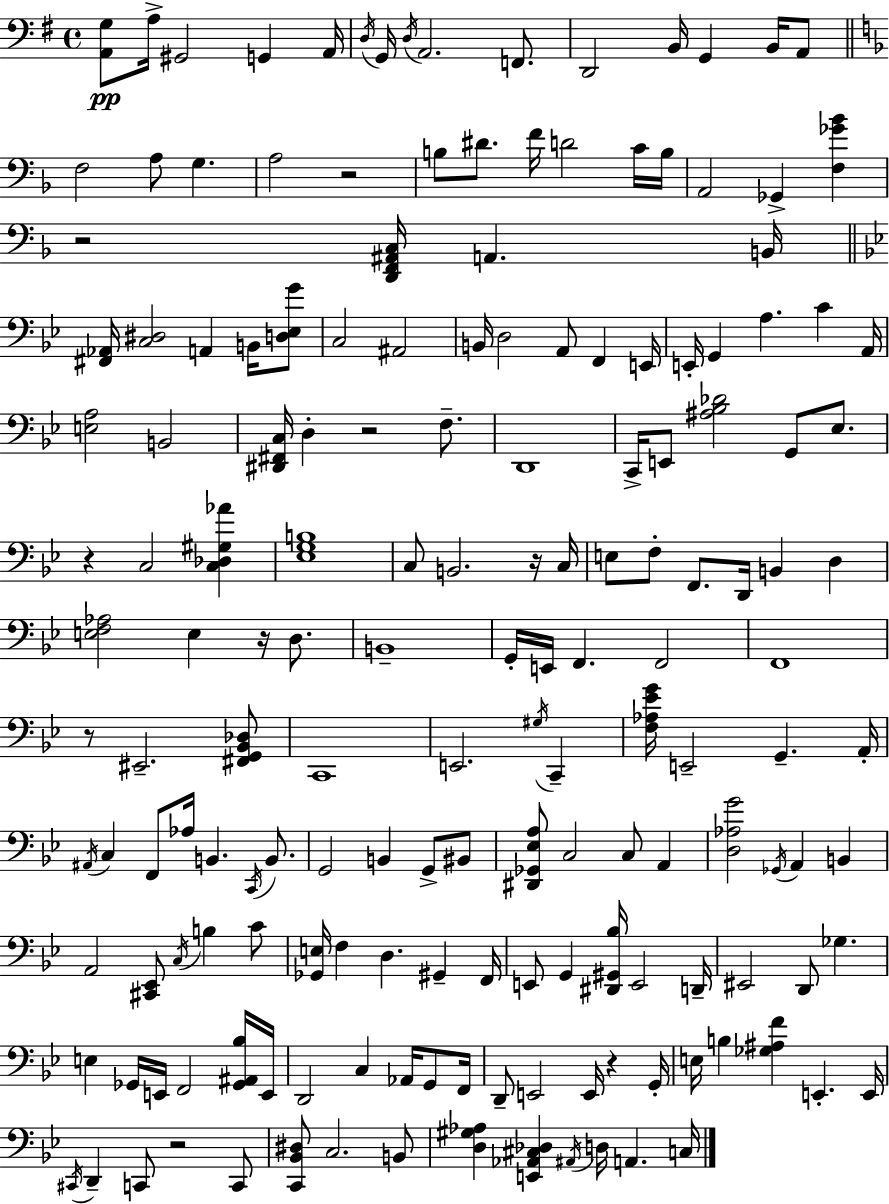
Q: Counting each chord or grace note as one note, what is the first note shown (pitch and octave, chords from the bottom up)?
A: [A2,G3]